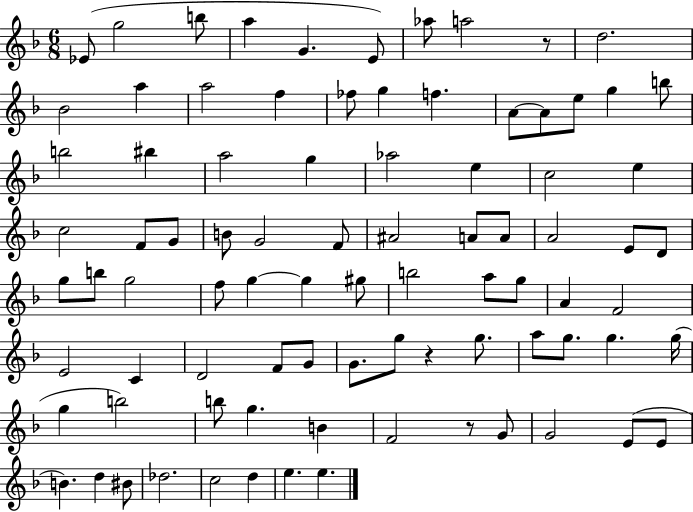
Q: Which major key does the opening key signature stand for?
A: F major